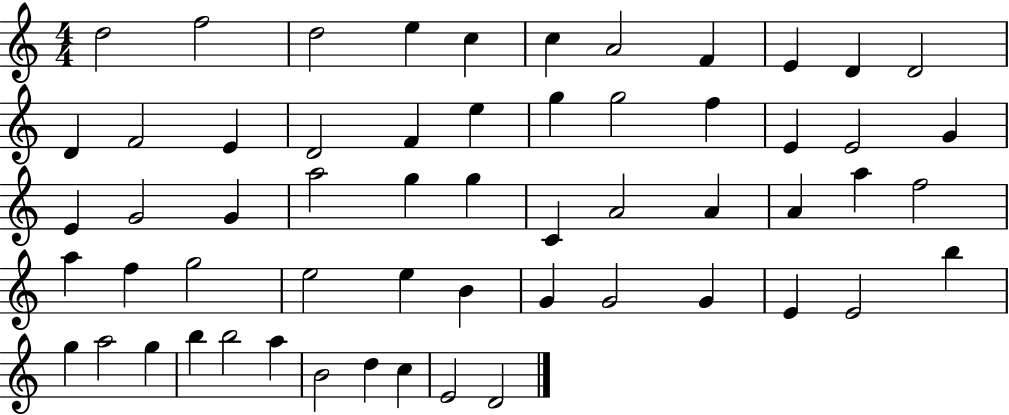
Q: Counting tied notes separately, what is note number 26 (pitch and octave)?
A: G4